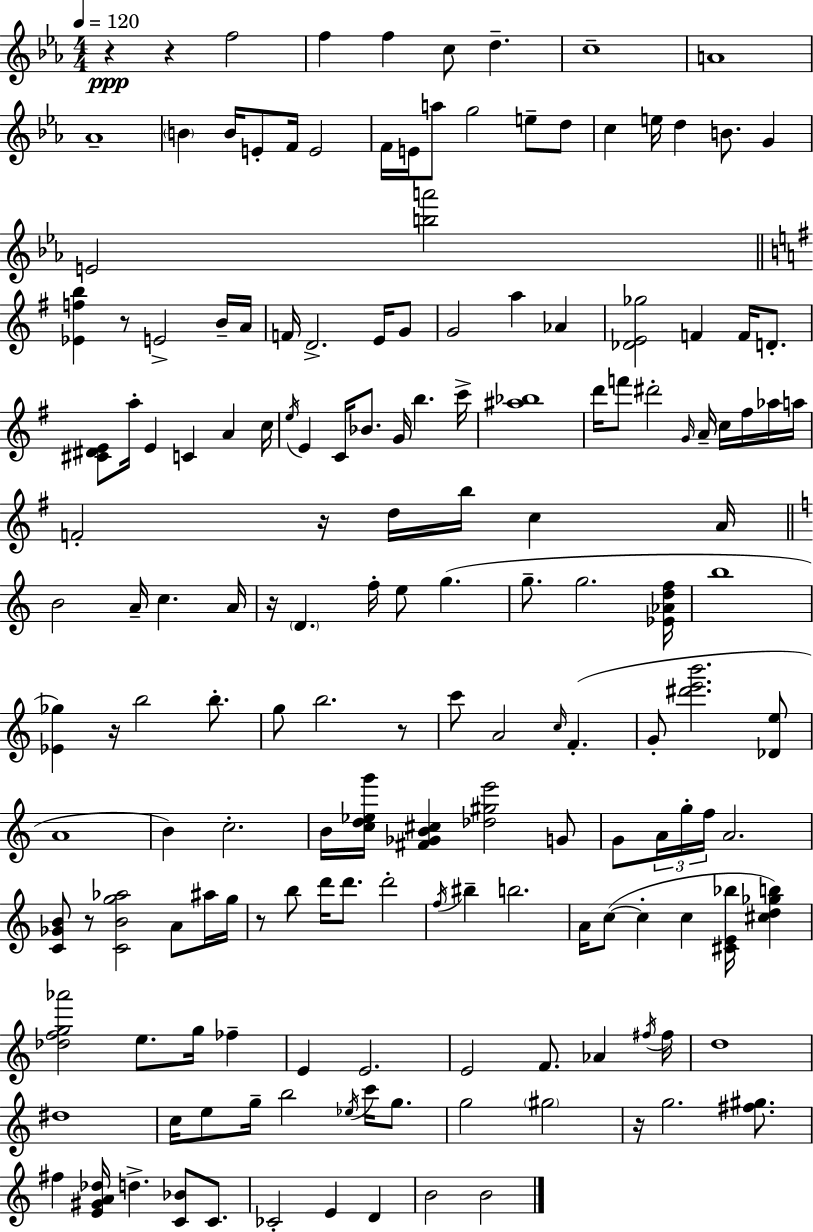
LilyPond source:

{
  \clef treble
  \numericTimeSignature
  \time 4/4
  \key c \minor
  \tempo 4 = 120
  r4\ppp r4 f''2 | f''4 f''4 c''8 d''4.-- | c''1-- | a'1 | \break aes'1-- | \parenthesize b'4 b'16 e'8-. f'16 e'2 | f'16 e'16 a''8 g''2 e''8-- d''8 | c''4 e''16 d''4 b'8. g'4 | \break e'2 <b'' a'''>2 | \bar "||" \break \key g \major <ees' f'' b''>4 r8 e'2-> b'16-- a'16 | f'16 d'2.-> e'16 g'8 | g'2 a''4 aes'4 | <des' e' ges''>2 f'4 f'16 d'8.-. | \break <cis' dis' e'>8 a''16-. e'4 c'4 a'4 c''16 | \acciaccatura { e''16 } e'4 c'16 bes'8. g'16 b''4. c'''16-> | <ais'' bes''>1 | d'''16 f'''8 dis'''2-. \grace { g'16 } a'16-- c''16 fis''16 aes''16 a''16 | \break f'2-. r16 d''16 b''16 c''4 a'16 | \bar "||" \break \key c \major b'2 a'16-- c''4. a'16 | r16 \parenthesize d'4. f''16-. e''8 g''4.( | g''8.-- g''2. <ees' aes' d'' f''>16 | b''1 | \break <ees' ges''>4) r16 b''2 b''8.-. | g''8 b''2. r8 | c'''8 a'2 \grace { c''16 } f'4.-.( | g'8-. <dis''' e''' b'''>2. <des' e''>8 | \break a'1 | b'4) c''2.-. | b'16 <c'' d'' ees'' g'''>16 <fis' ges' b' cis''>4 <des'' gis'' e'''>2 g'8 | g'8 \tuplet 3/2 { a'16 g''16-. f''16 } a'2. | \break <c' ges' b'>8 r8 <c' b' g'' aes''>2 a'8 ais''16 g''16 | r8 b''8 d'''16 d'''8. d'''2-. | \acciaccatura { f''16 } bis''4-- b''2. | a'16 c''8~( c''4-. c''4 <cis' e' bes''>16 <cis'' d'' ges'' b''>4) | \break <des'' f'' g'' aes'''>2 e''8. g''16 fes''4-- | e'4 e'2. | e'2 f'8. aes'4 \acciaccatura { fis''16 } fis''16 | d''1 | \break dis''1 | c''16 e''8 g''16-- b''2 \acciaccatura { ees''16 } c'''16 g''8. | g''2 \parenthesize gis''2 | r16 g''2. <fis'' gis''>8. | \break fis''4 <e' gis' a' des''>16 d''4.-> <c' bes'>8 c'8. | ces'2-. e'4 d'4 | b'2 b'2 | \bar "|."
}